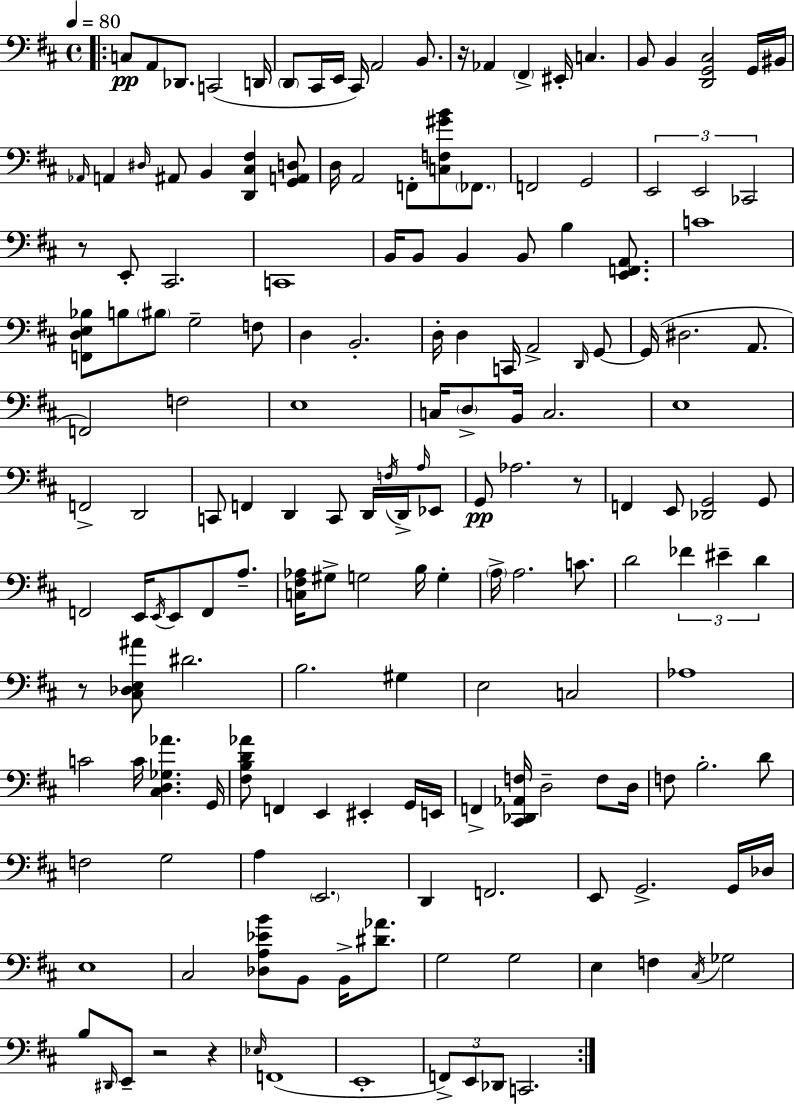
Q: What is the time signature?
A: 4/4